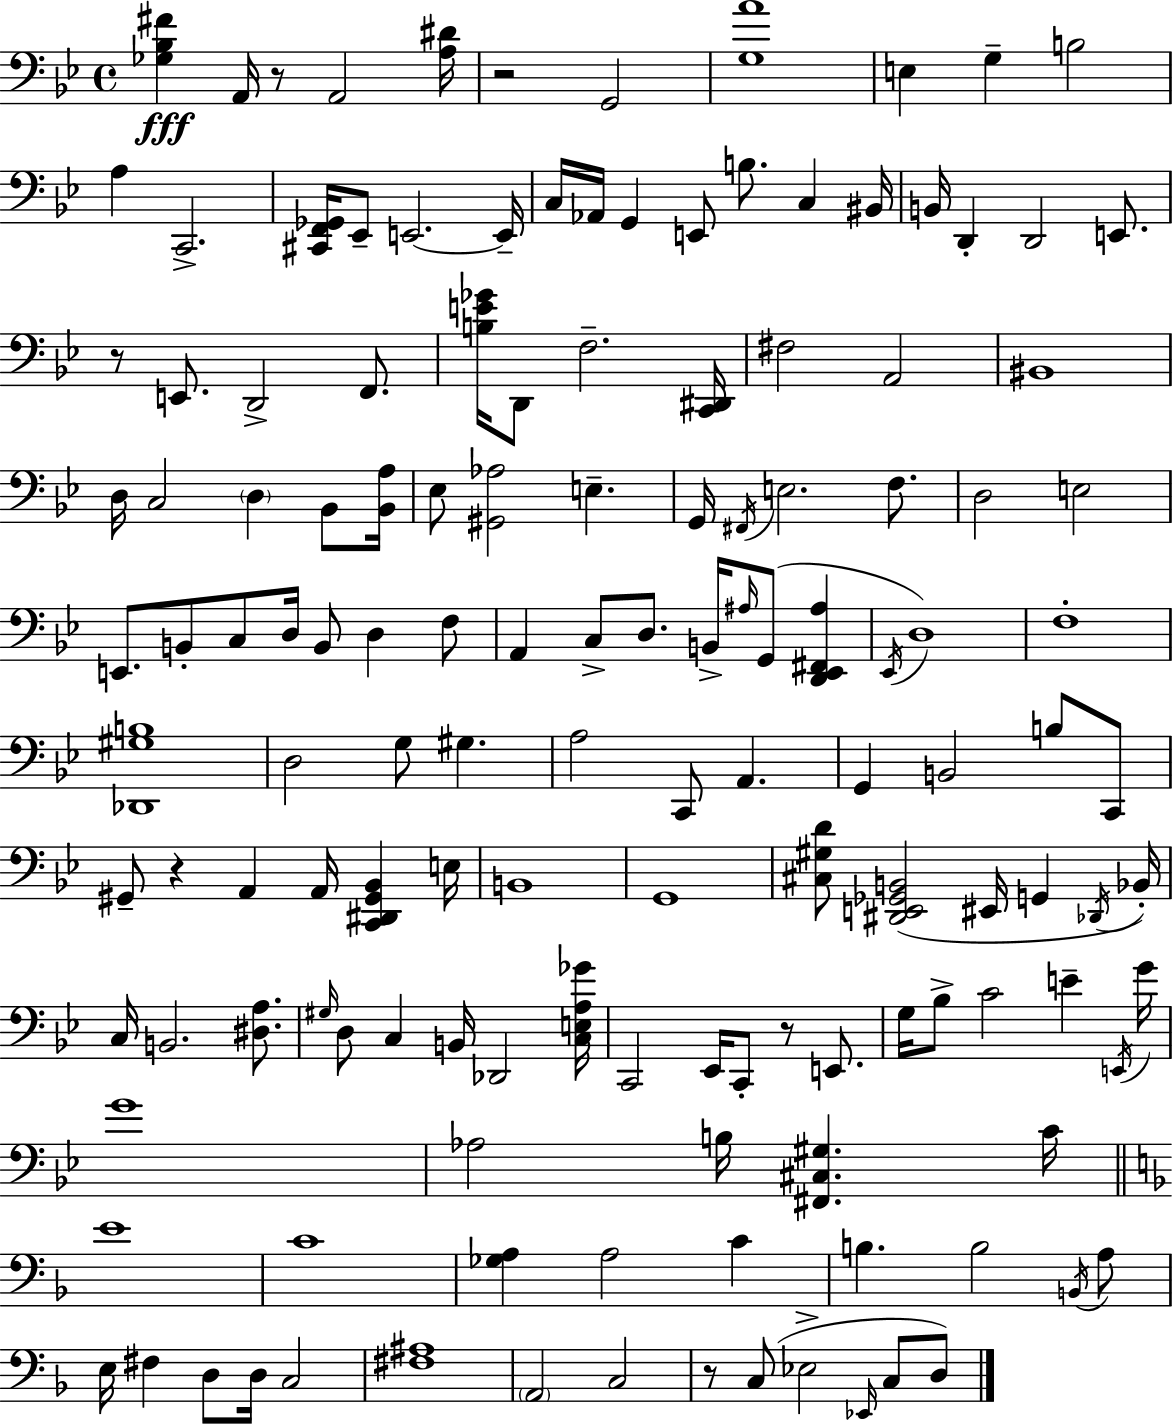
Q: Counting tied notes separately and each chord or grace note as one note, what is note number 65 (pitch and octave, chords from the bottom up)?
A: Eb2